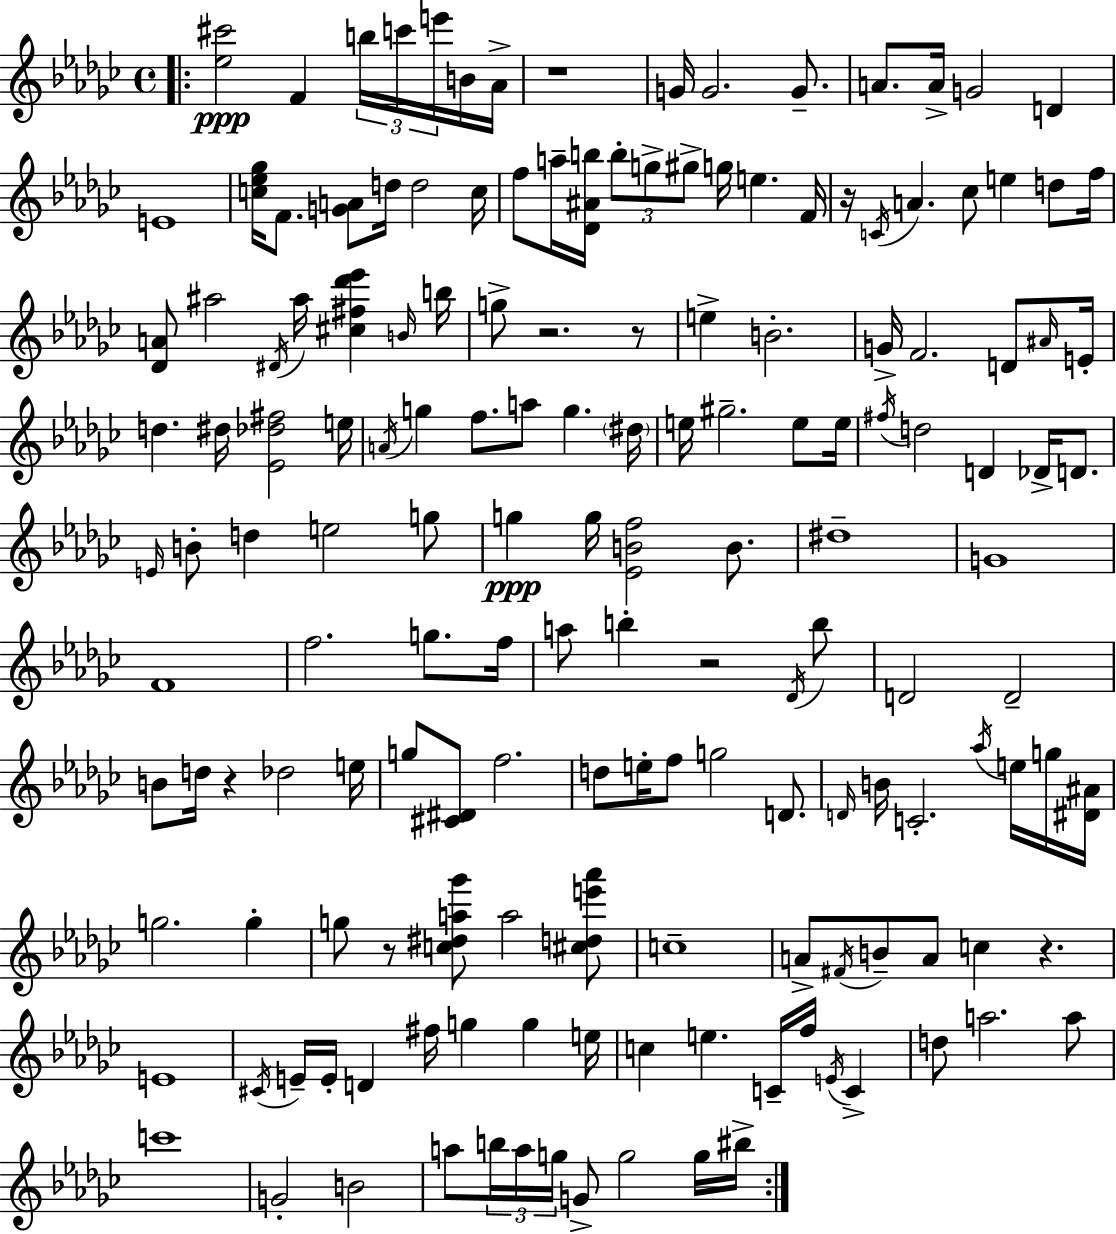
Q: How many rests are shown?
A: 8